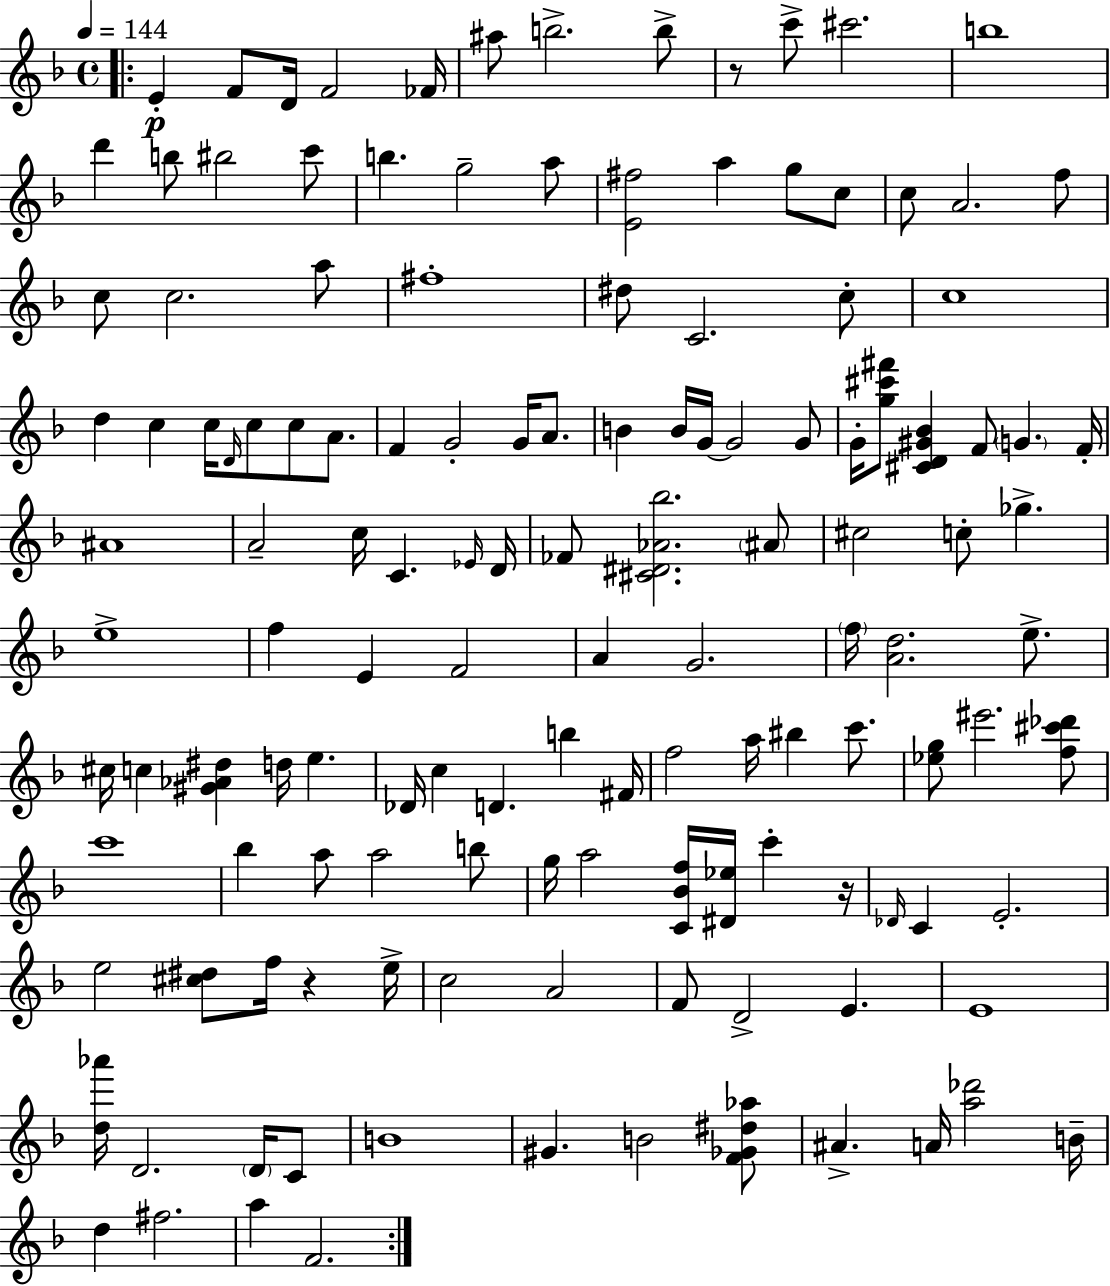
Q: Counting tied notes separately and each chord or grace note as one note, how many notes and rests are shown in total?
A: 135